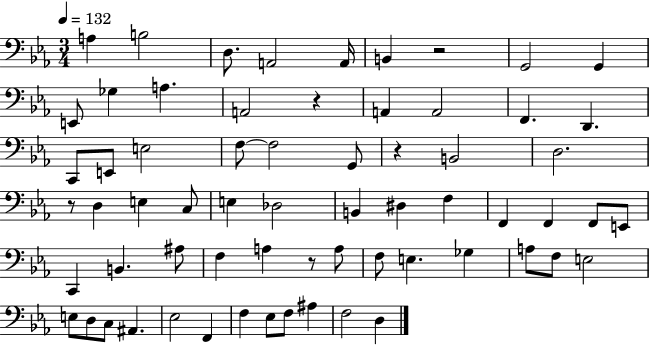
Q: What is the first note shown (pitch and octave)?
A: A3